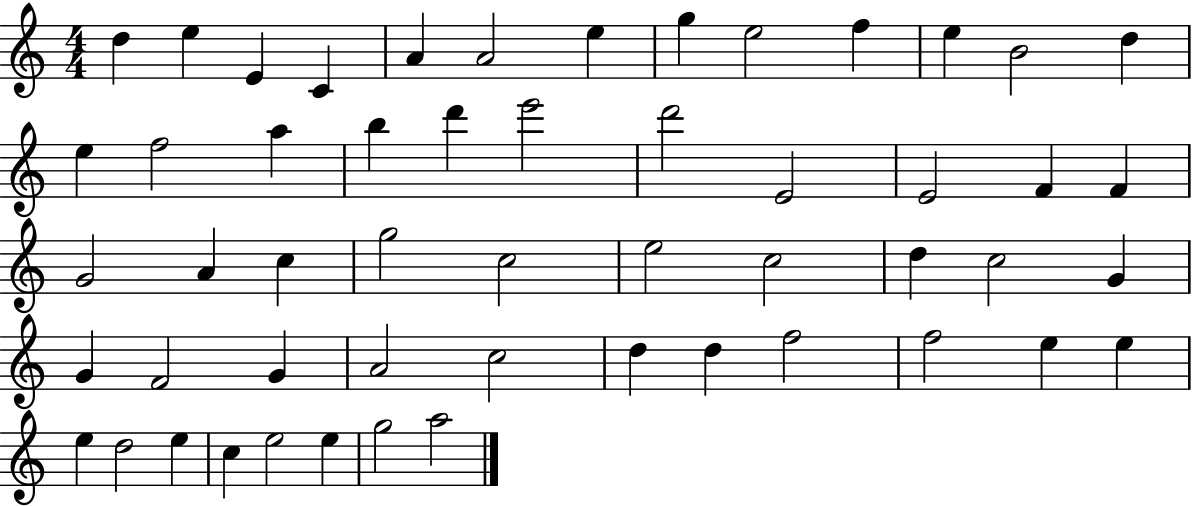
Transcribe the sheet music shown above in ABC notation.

X:1
T:
M:4/4
L:1/8
K:C
d2 e2 E2 C2 | A2 A4 e2 | g2 e4 f2 | e2 B4 d2 |
e2 f4 a2 | b2 d'2 e'4 | d'4 E4 | E4 F2 F2 |
G4 A2 c2 | g4 c4 | e4 c4 | d2 c4 G2 |
G2 F4 G2 | A4 c4 | d2 d2 f4 | f4 e2 e2 |
e2 d4 e2 | c2 e4 e2 | g4 a4 |]